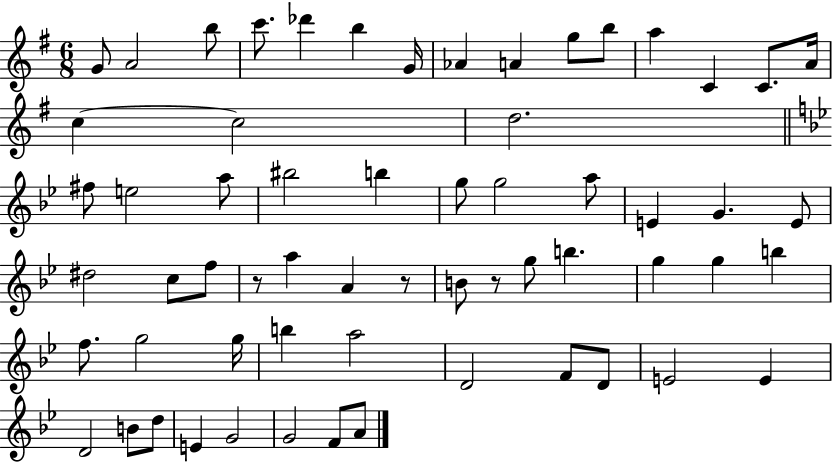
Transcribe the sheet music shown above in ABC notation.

X:1
T:
M:6/8
L:1/8
K:G
G A4 b | c'3/2 _d'2 b2 G/2 | _A2 =A2 g b | a2 C2 C3/2 A/2 |
c2- c4 | d6 ||
K:Gm
^f =e4 a | ^b4 =b2 | g g4 a | =E2 G3 =E |
^d4 c f | z a2 A2 z | =B z g =b3 | g2 g2 =b2 |
f3/2 g4 g/2 | =b2 a4 | D4 F D | =E4 =E2 |
D4 =B d | =E2 G4 | G4 F A |]